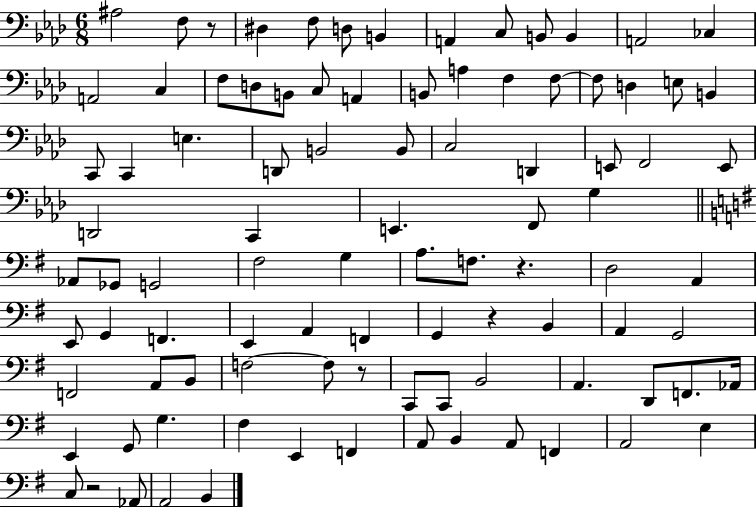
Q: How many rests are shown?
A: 5